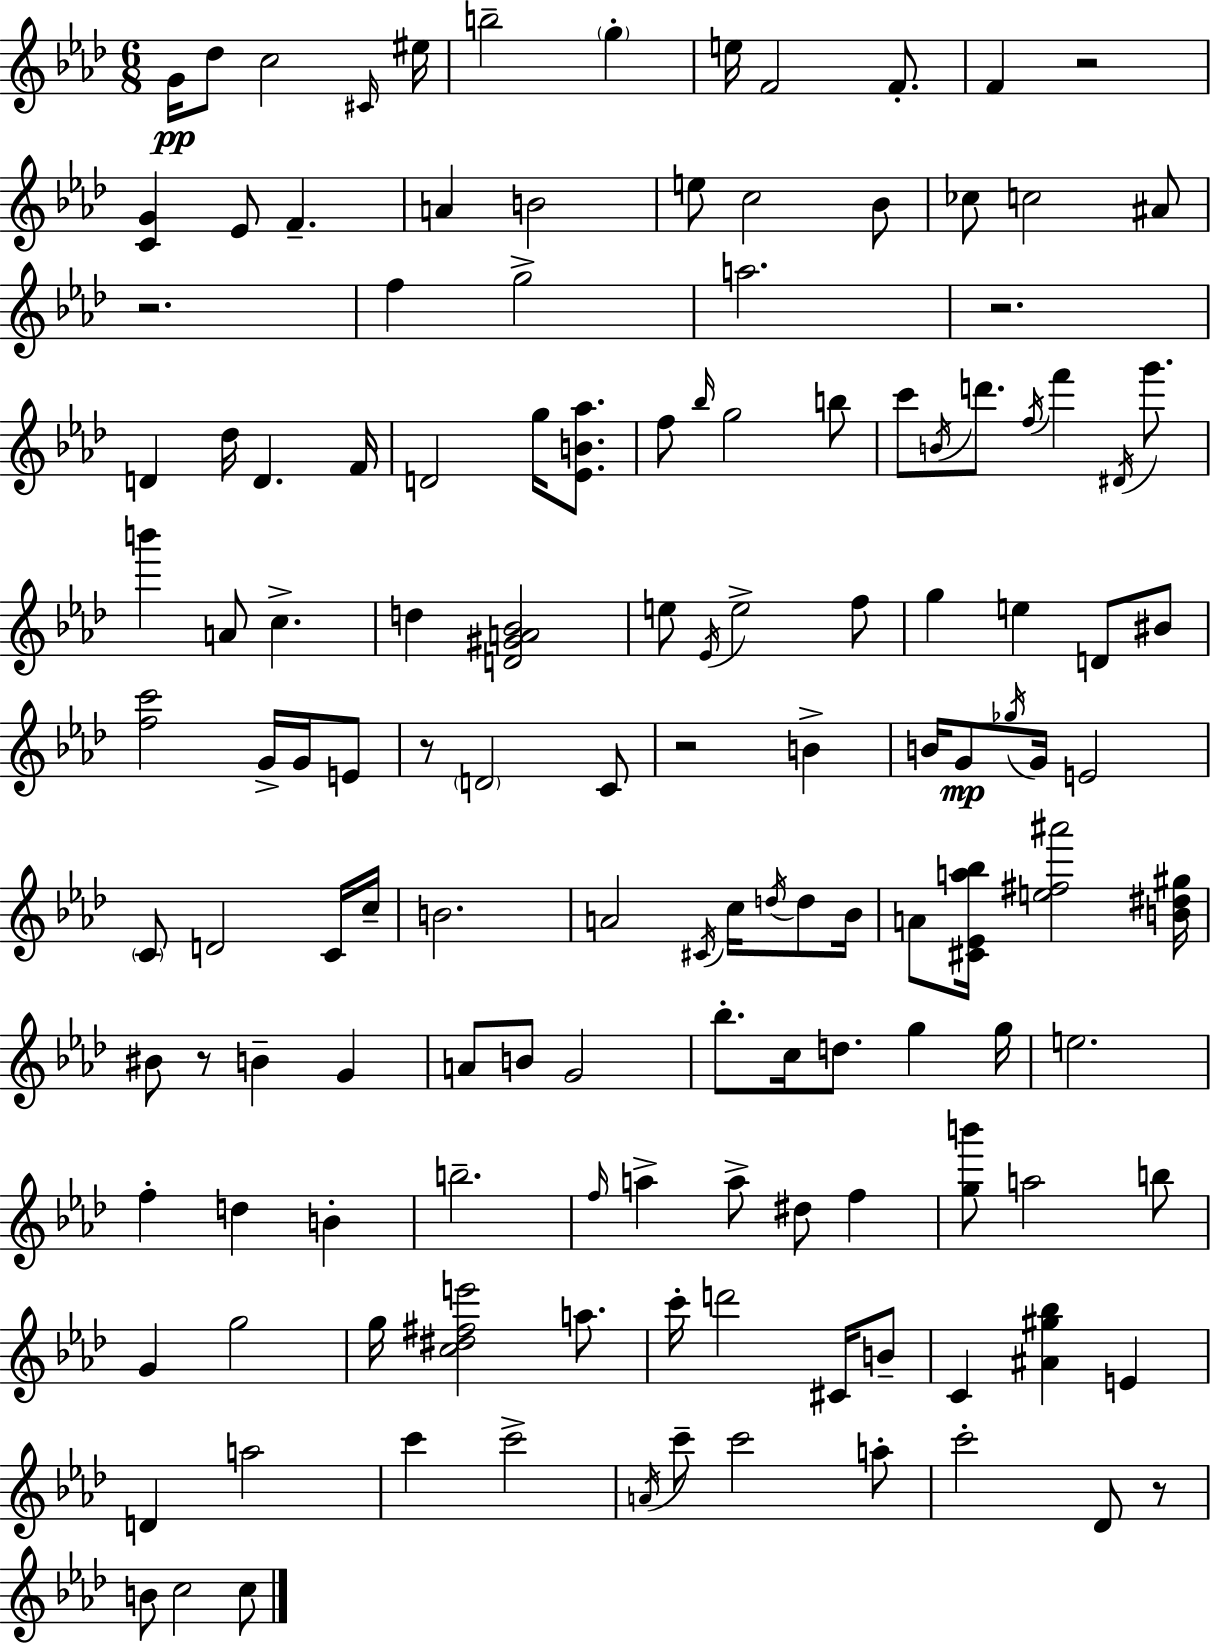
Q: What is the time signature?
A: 6/8